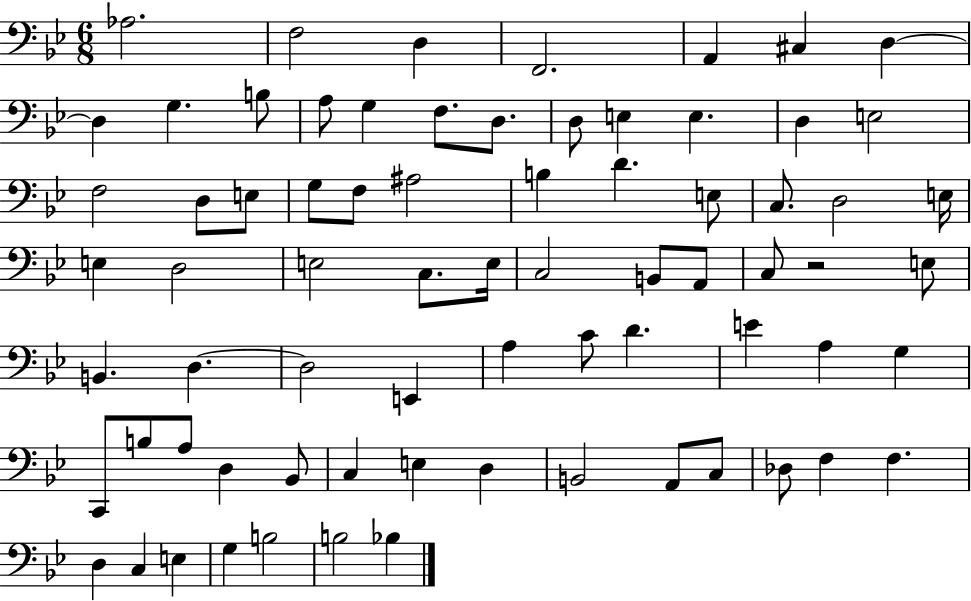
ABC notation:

X:1
T:
M:6/8
L:1/8
K:Bb clef=bass
_A,6 | F,4 D,2 | F,,6 | A,,2 ^C,2 D,2- |
D,2 G,3 =B, | A, G,2 F,3/2 D,3/2 | D, =E,2 =E,3 | D,2 =E,4 |
F,4 D, =E, | G, F, ^A,4 | =B,2 D3 =E, | C,3/2 D,4 =E,/2 |
=E,2 D,4 | =E,4 C,3/2 =E,/2 | C,4 =B,, A,, | C, z4 =E, |
=B,,3 D,3- | D,4 =E,,2 | A,2 C D3 | =E2 A,2 G,2 |
C,, =B, A, D,2 _B,, | C,2 =E,2 D,2 | =B,,4 A,, C, | _D, F,2 F,3 |
D,2 C,2 =E,2 | G,2 =B,4 | =B,4 _B,2 |]